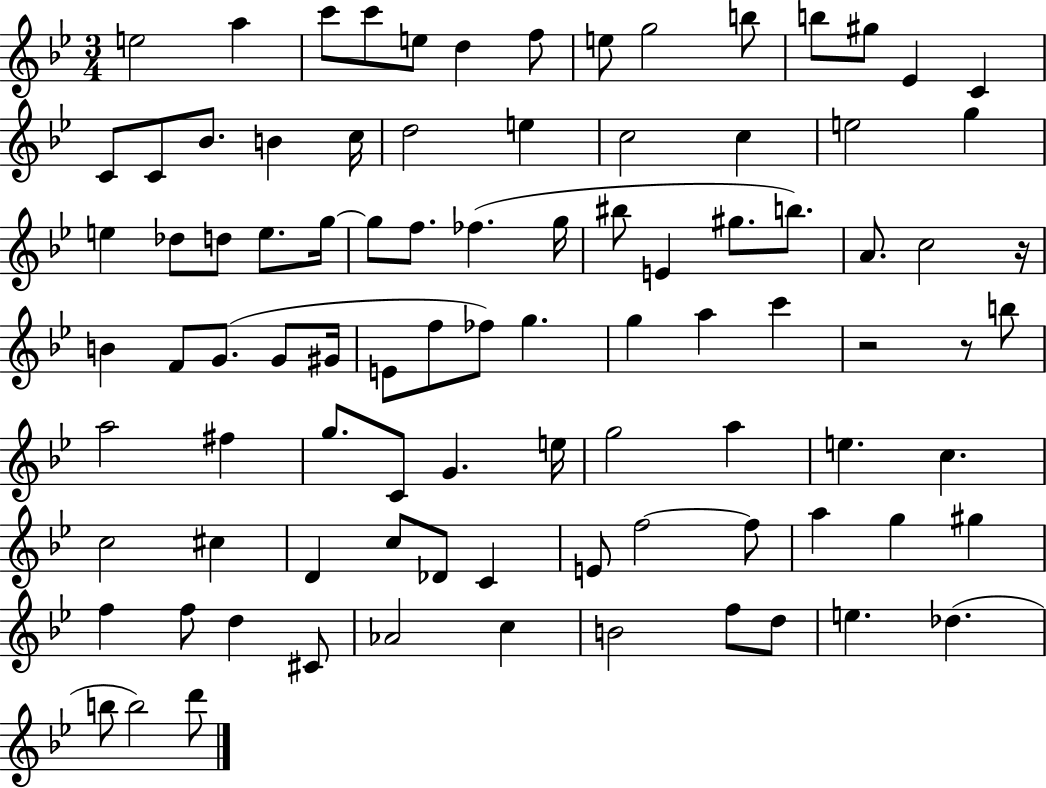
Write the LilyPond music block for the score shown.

{
  \clef treble
  \numericTimeSignature
  \time 3/4
  \key bes \major
  e''2 a''4 | c'''8 c'''8 e''8 d''4 f''8 | e''8 g''2 b''8 | b''8 gis''8 ees'4 c'4 | \break c'8 c'8 bes'8. b'4 c''16 | d''2 e''4 | c''2 c''4 | e''2 g''4 | \break e''4 des''8 d''8 e''8. g''16~ | g''8 f''8. fes''4.( g''16 | bis''8 e'4 gis''8. b''8.) | a'8. c''2 r16 | \break b'4 f'8 g'8.( g'8 gis'16 | e'8 f''8 fes''8) g''4. | g''4 a''4 c'''4 | r2 r8 b''8 | \break a''2 fis''4 | g''8. c'8 g'4. e''16 | g''2 a''4 | e''4. c''4. | \break c''2 cis''4 | d'4 c''8 des'8 c'4 | e'8 f''2~ f''8 | a''4 g''4 gis''4 | \break f''4 f''8 d''4 cis'8 | aes'2 c''4 | b'2 f''8 d''8 | e''4. des''4.( | \break b''8 b''2) d'''8 | \bar "|."
}